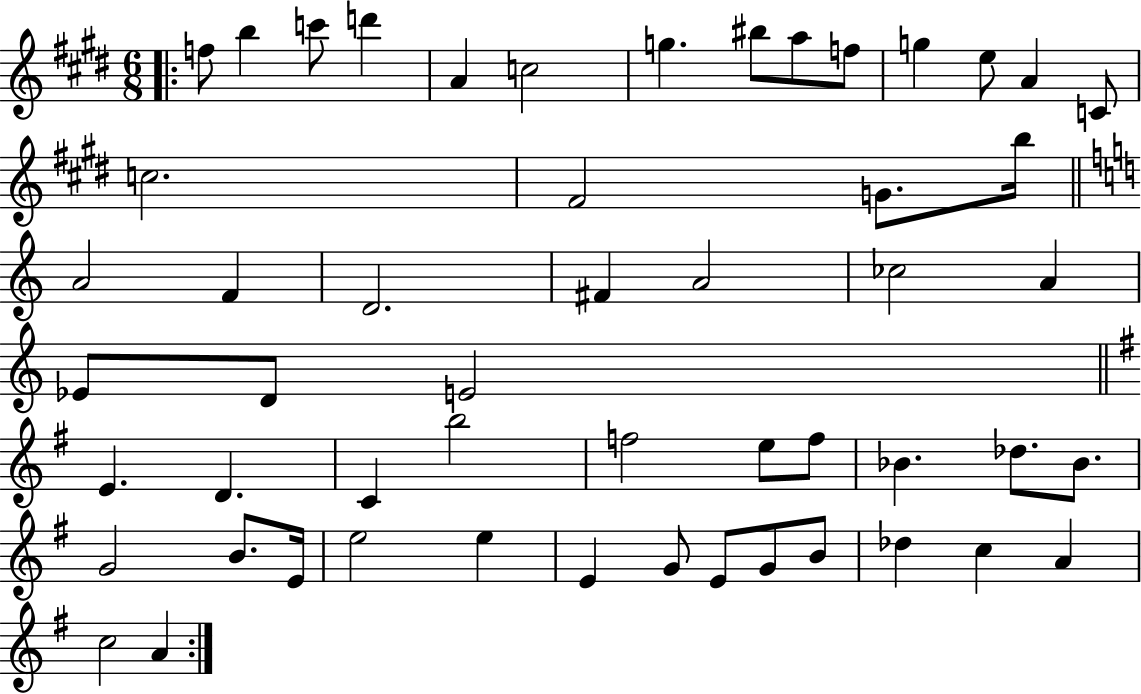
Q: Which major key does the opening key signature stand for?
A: E major